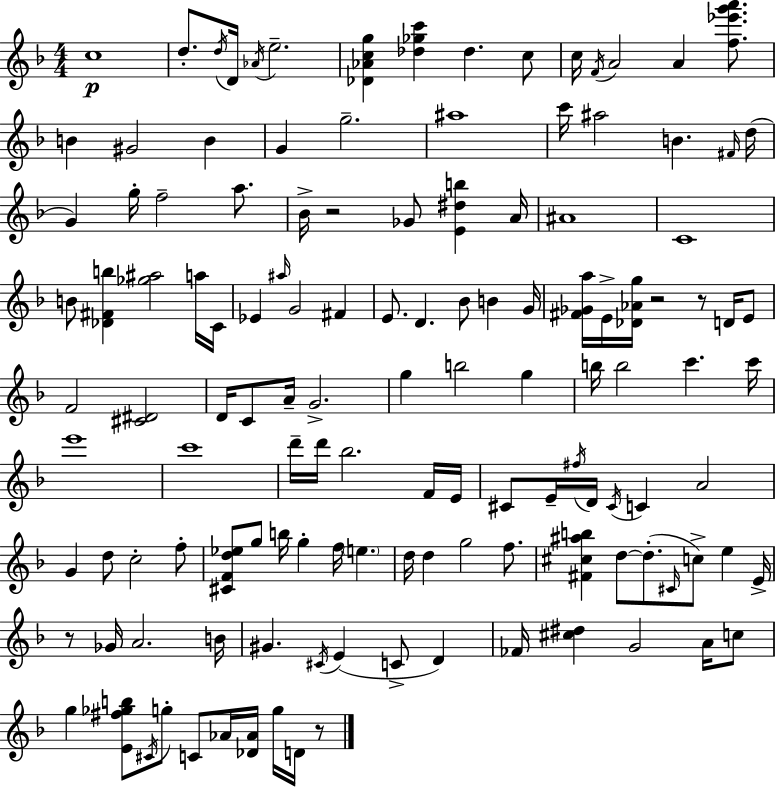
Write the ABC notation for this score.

X:1
T:
M:4/4
L:1/8
K:Dm
!p!c8 | .d3/2 {/d/2} D/2 {/_A/2} !tenuto!e6 | [_D_Acg]2 [_d_gc']2 _d3 c | c/2 {/F/2} A4 A2 [f_e'g'a']3/2 |
=B2 ^G4 =B2 | G2 !tenuto!g6 | ^a8 | c'/2 ^a4 =B3 {^F/2} (d/2 |
G2) .g/2 !tenuto!f4 a3/2 | !accent!B/2 z4 _G [E^d=b]2 A/2 | ^A8 | C8 |
=B [_D^F=b]2 [_g^a]4 =a/2 C/2 | _E2 {^a/2} G4 ^F2 | E3/2 D3 B =B2 G/2 | [^F_Ga]/2 !accent!E/2 [_D_A=g]/2 z4 z =D/2 E |
F4 [^C^D]4 | D/2 C !tenuto!A/2 !accent!G6 | g2 =b4 g2 | =b/2 =b4 c'3 c'/2 |
e'8 | c'8 | !tenuto!d'/2 d'/2 b6 F/2 E/2 | ^C !tenuto!E/2 {/^f/2} D/2 {/^C/2} =C2 A4 |
G2 d .c4 .f | [^CFd_e] g =b/2 .g2 f/2 =e3 | d/2 d2 g4 f3/2 | [^F^c^a=b]2 d- (.d3/2 {^C/2} !accent!=c) e2 !accent!E/2 |
z _G/2 A6 =B/2 | ^G3 {/^C/2} (E2 !accent!=C D2) | _F/2 [^c^d]2 G4 A/2 =c | g2 [E^f_g=b] {/^C/2} .=g =C _A/2 [_D_A]/2 =g/2 =D/2 z |]